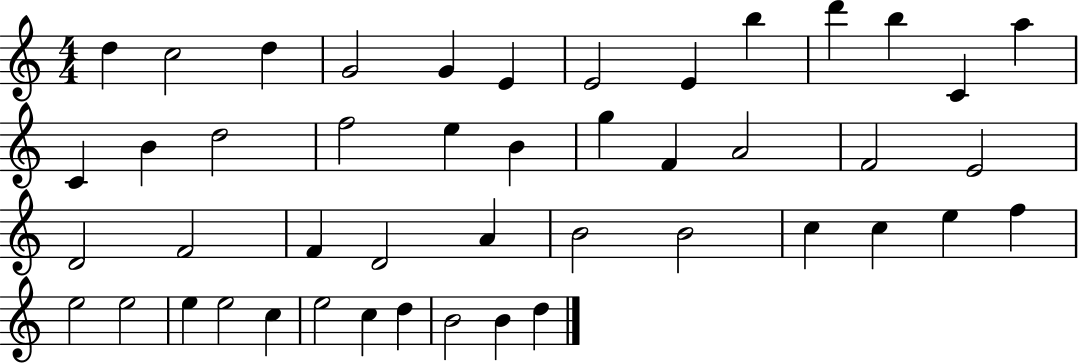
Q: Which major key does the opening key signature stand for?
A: C major